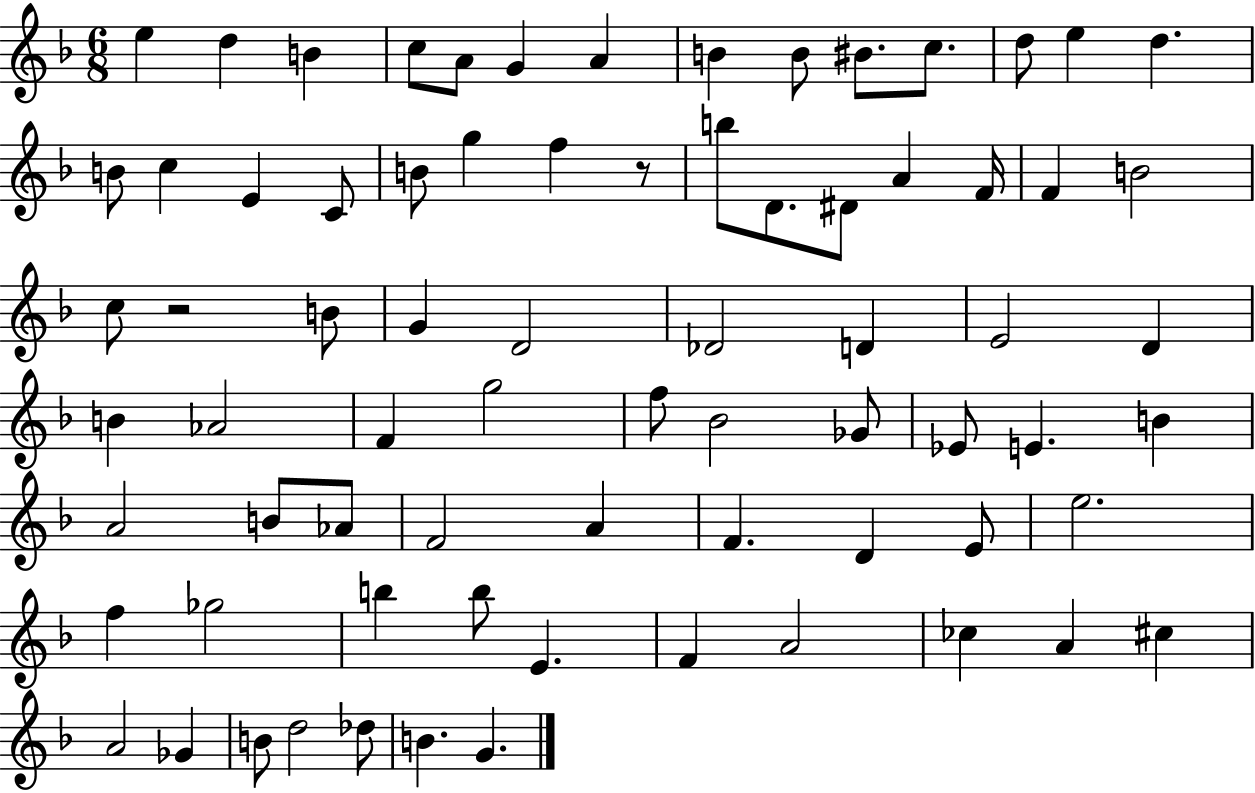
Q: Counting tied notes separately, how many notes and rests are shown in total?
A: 74